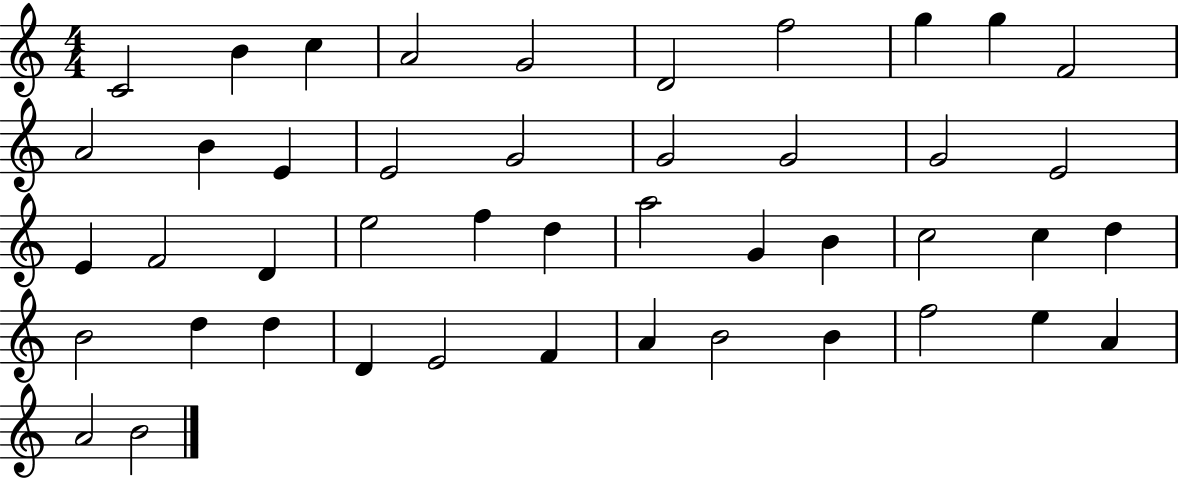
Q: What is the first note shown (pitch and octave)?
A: C4